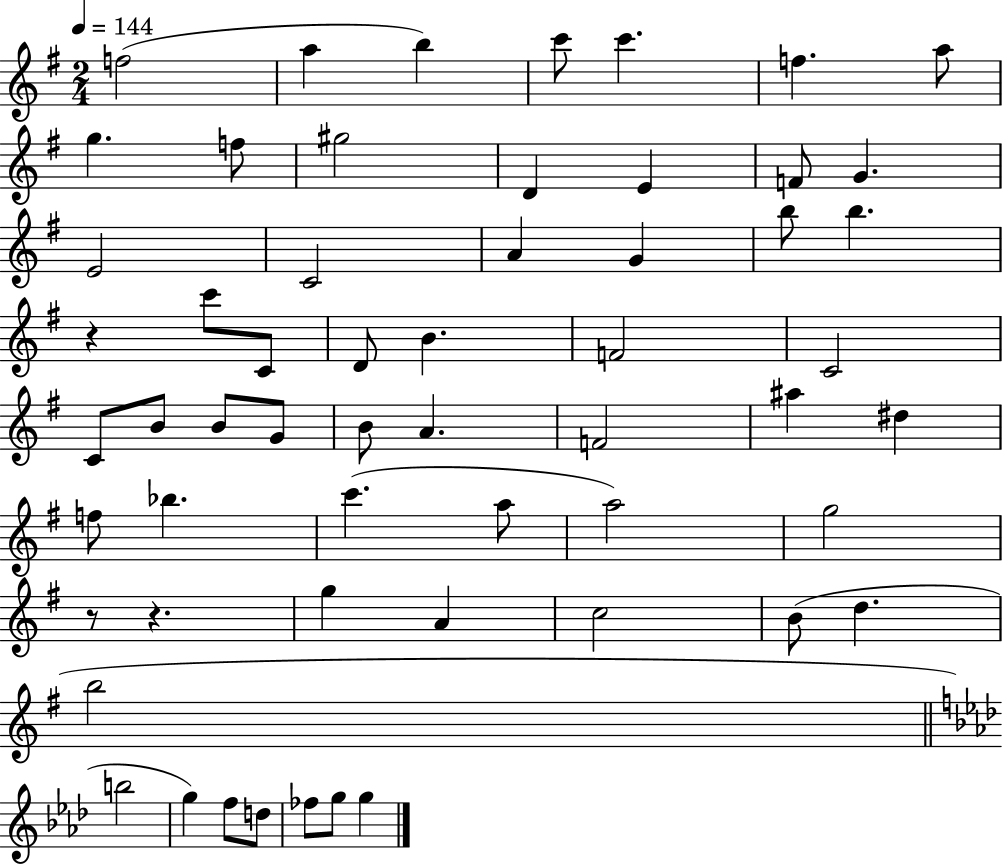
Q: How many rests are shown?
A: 3